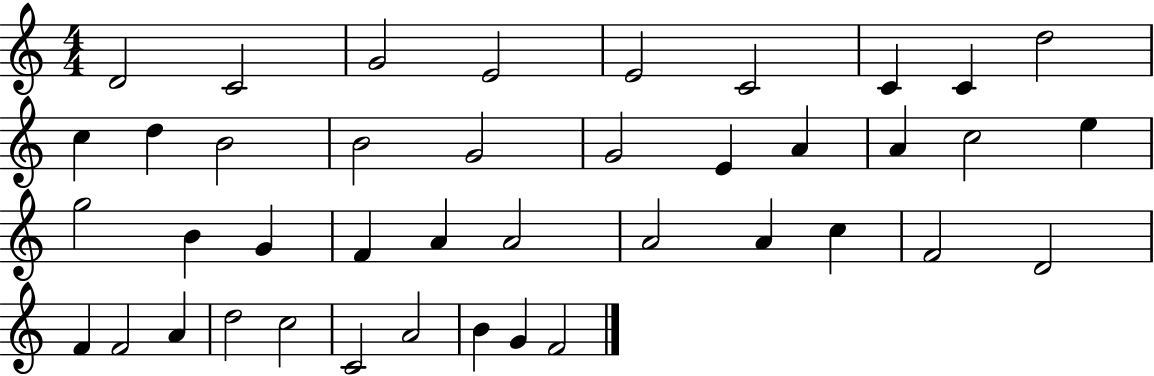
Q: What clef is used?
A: treble